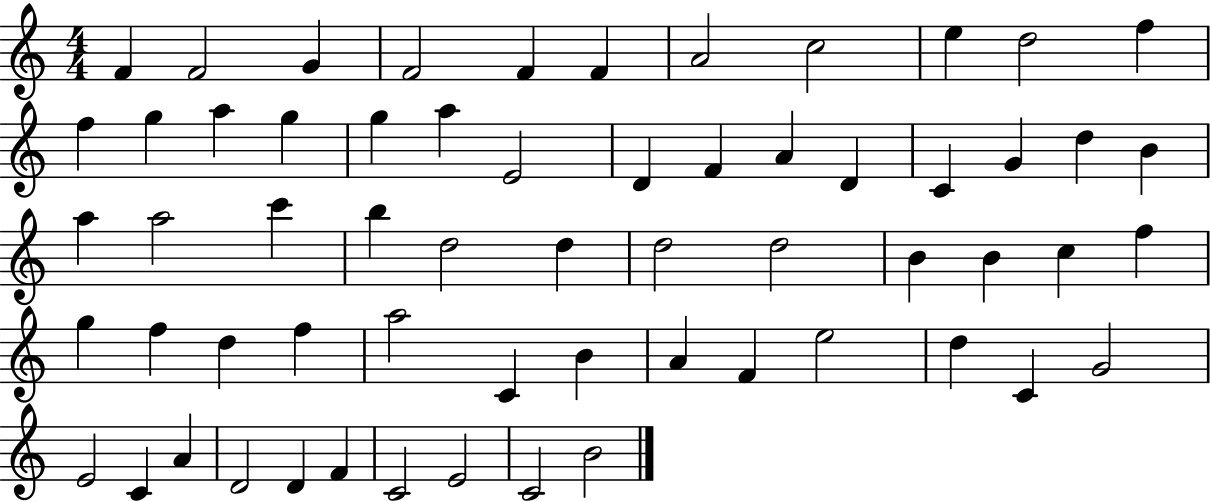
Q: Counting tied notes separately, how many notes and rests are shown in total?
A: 61